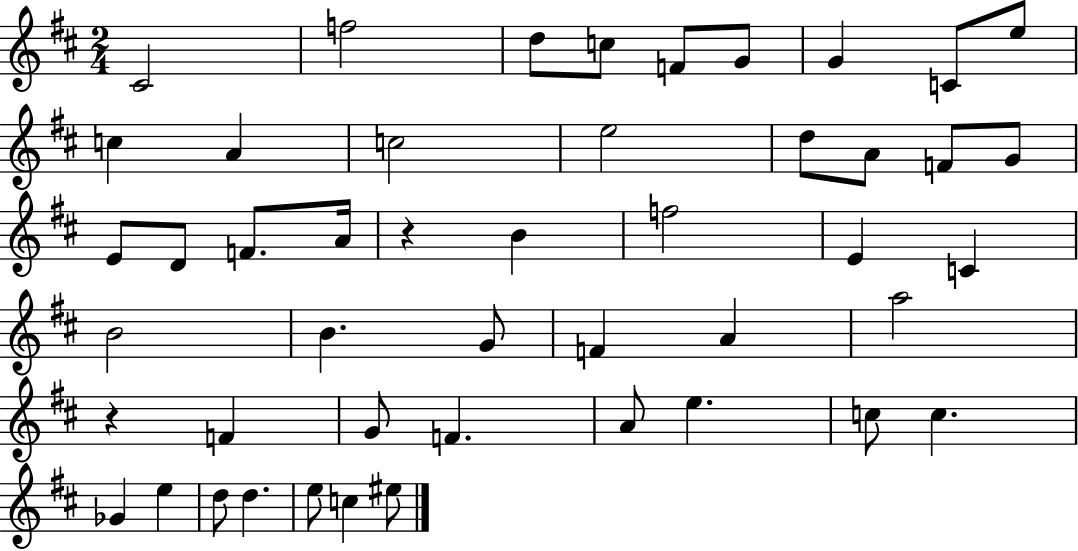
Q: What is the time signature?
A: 2/4